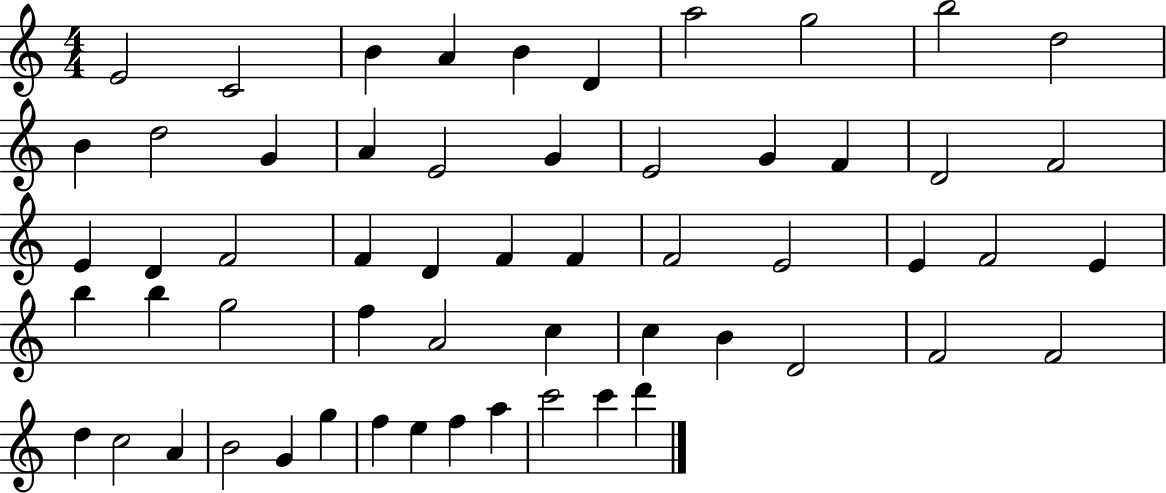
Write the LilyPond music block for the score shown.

{
  \clef treble
  \numericTimeSignature
  \time 4/4
  \key c \major
  e'2 c'2 | b'4 a'4 b'4 d'4 | a''2 g''2 | b''2 d''2 | \break b'4 d''2 g'4 | a'4 e'2 g'4 | e'2 g'4 f'4 | d'2 f'2 | \break e'4 d'4 f'2 | f'4 d'4 f'4 f'4 | f'2 e'2 | e'4 f'2 e'4 | \break b''4 b''4 g''2 | f''4 a'2 c''4 | c''4 b'4 d'2 | f'2 f'2 | \break d''4 c''2 a'4 | b'2 g'4 g''4 | f''4 e''4 f''4 a''4 | c'''2 c'''4 d'''4 | \break \bar "|."
}